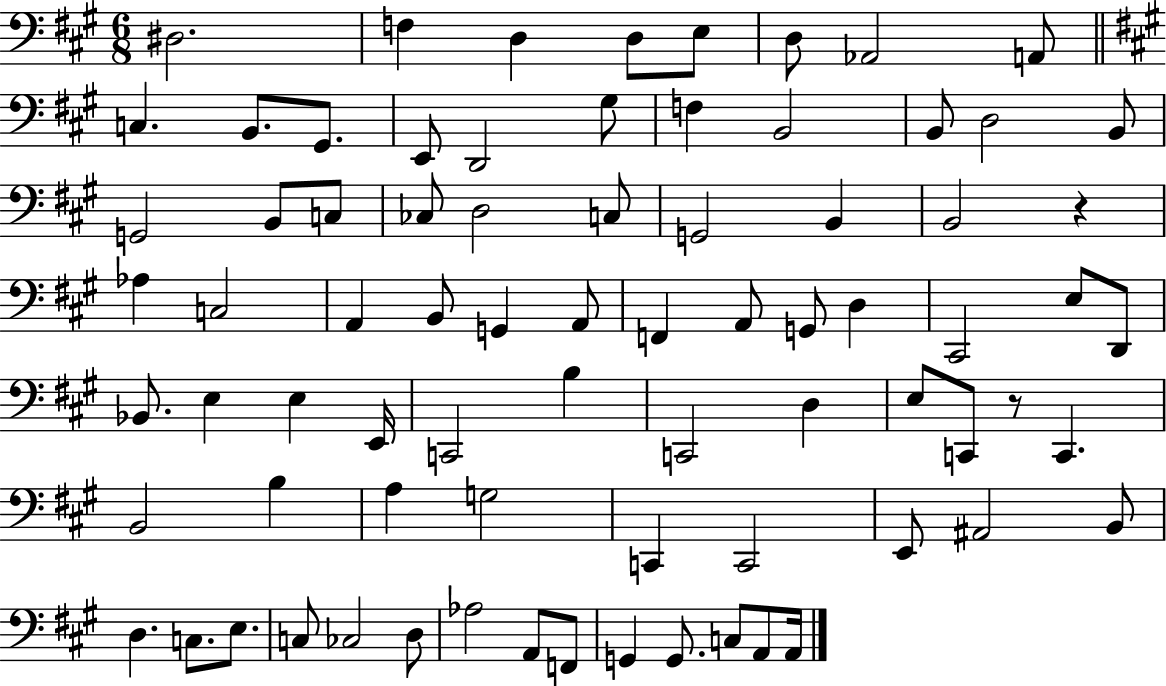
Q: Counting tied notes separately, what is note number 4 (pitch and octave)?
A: D3